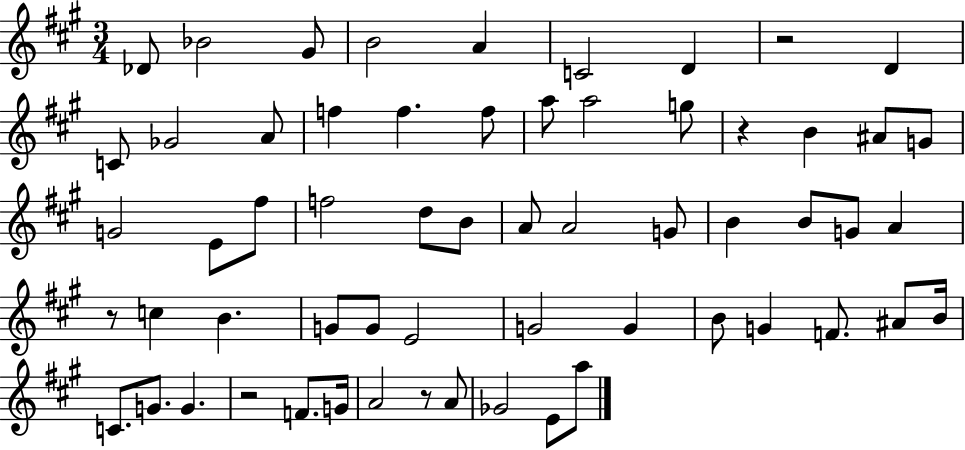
{
  \clef treble
  \numericTimeSignature
  \time 3/4
  \key a \major
  des'8 bes'2 gis'8 | b'2 a'4 | c'2 d'4 | r2 d'4 | \break c'8 ges'2 a'8 | f''4 f''4. f''8 | a''8 a''2 g''8 | r4 b'4 ais'8 g'8 | \break g'2 e'8 fis''8 | f''2 d''8 b'8 | a'8 a'2 g'8 | b'4 b'8 g'8 a'4 | \break r8 c''4 b'4. | g'8 g'8 e'2 | g'2 g'4 | b'8 g'4 f'8. ais'8 b'16 | \break c'8. g'8. g'4. | r2 f'8. g'16 | a'2 r8 a'8 | ges'2 e'8 a''8 | \break \bar "|."
}